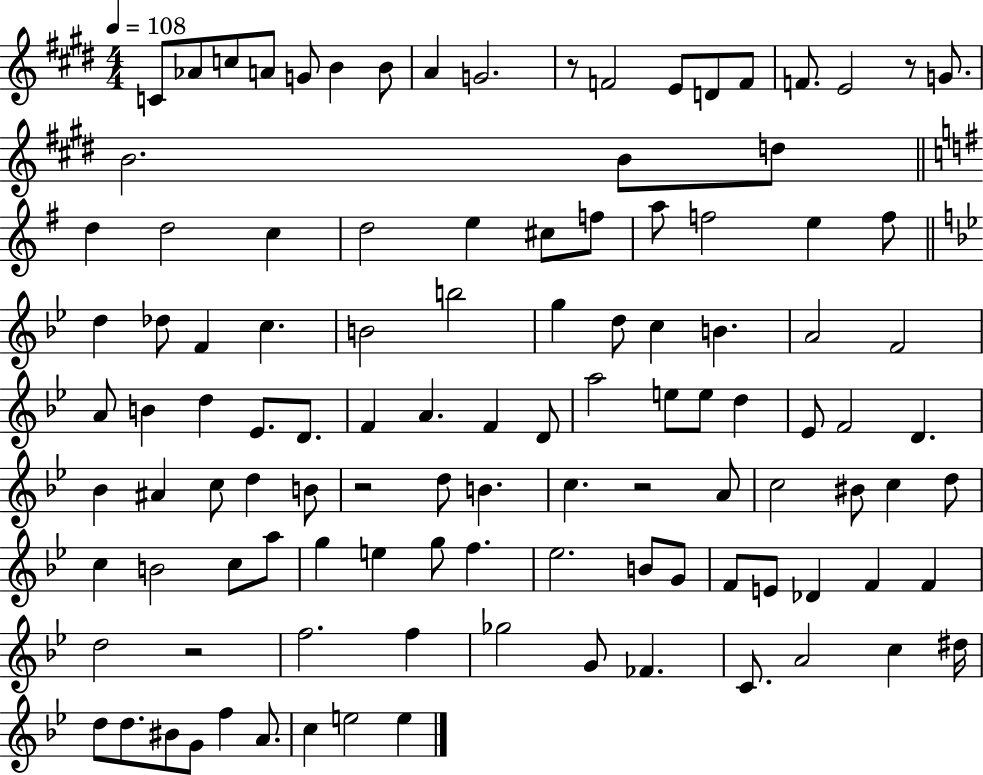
C4/e Ab4/e C5/e A4/e G4/e B4/q B4/e A4/q G4/h. R/e F4/h E4/e D4/e F4/e F4/e. E4/h R/e G4/e. B4/h. B4/e D5/e D5/q D5/h C5/q D5/h E5/q C#5/e F5/e A5/e F5/h E5/q F5/e D5/q Db5/e F4/q C5/q. B4/h B5/h G5/q D5/e C5/q B4/q. A4/h F4/h A4/e B4/q D5/q Eb4/e. D4/e. F4/q A4/q. F4/q D4/e A5/h E5/e E5/e D5/q Eb4/e F4/h D4/q. Bb4/q A#4/q C5/e D5/q B4/e R/h D5/e B4/q. C5/q. R/h A4/e C5/h B#4/e C5/q D5/e C5/q B4/h C5/e A5/e G5/q E5/q G5/e F5/q. Eb5/h. B4/e G4/e F4/e E4/e Db4/q F4/q F4/q D5/h R/h F5/h. F5/q Gb5/h G4/e Fb4/q. C4/e. A4/h C5/q D#5/s D5/e D5/e. B#4/e G4/e F5/q A4/e. C5/q E5/h E5/q